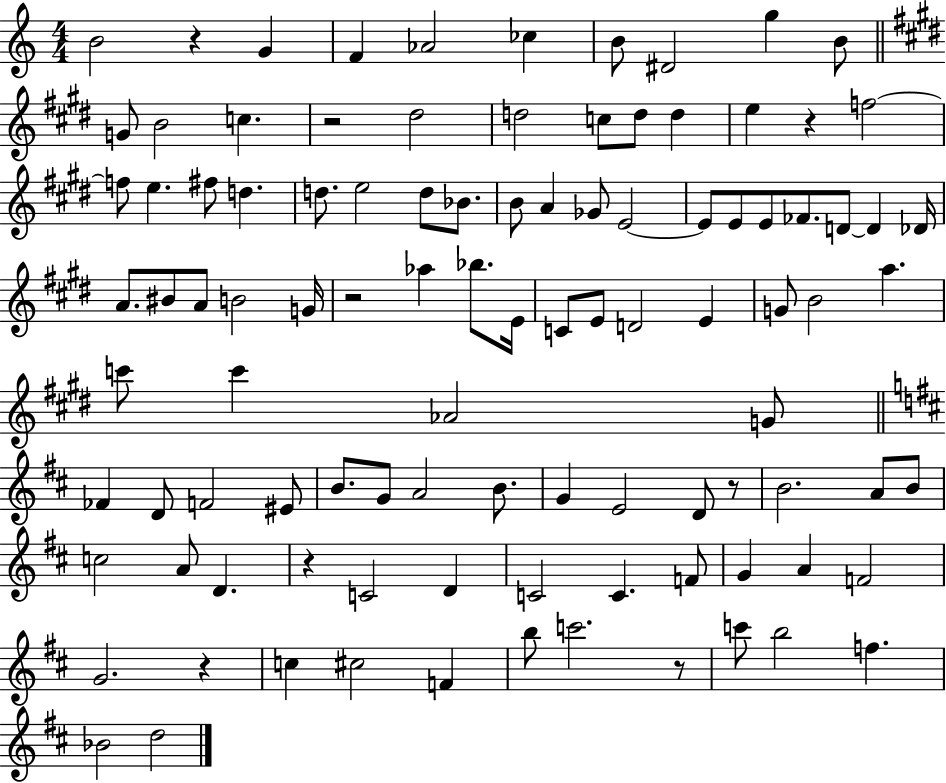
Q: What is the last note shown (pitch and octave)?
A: D5